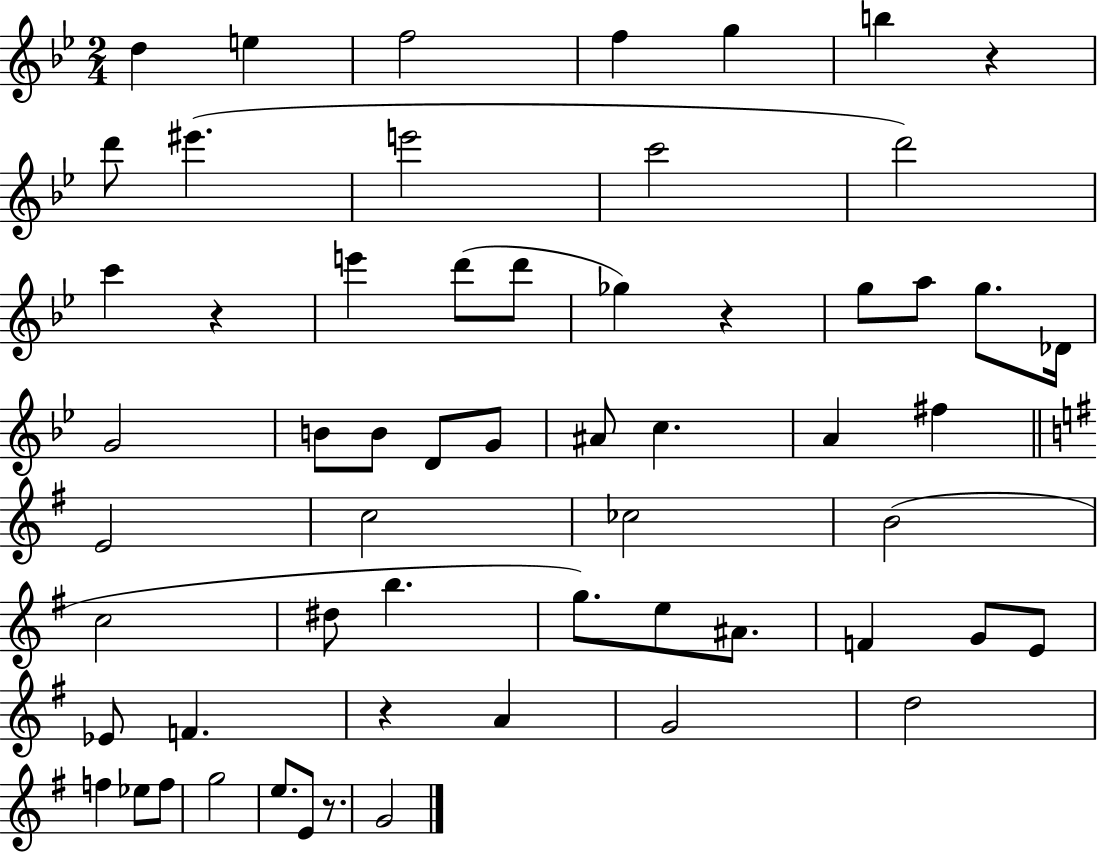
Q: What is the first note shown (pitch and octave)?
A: D5